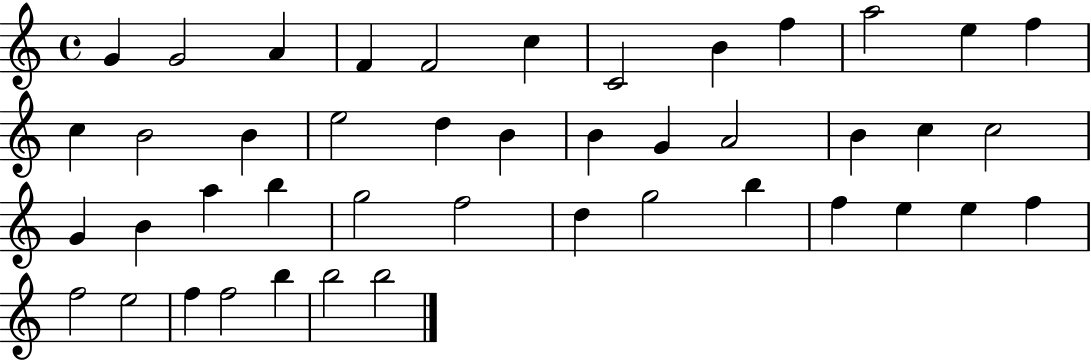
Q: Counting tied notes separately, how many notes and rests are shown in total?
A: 44